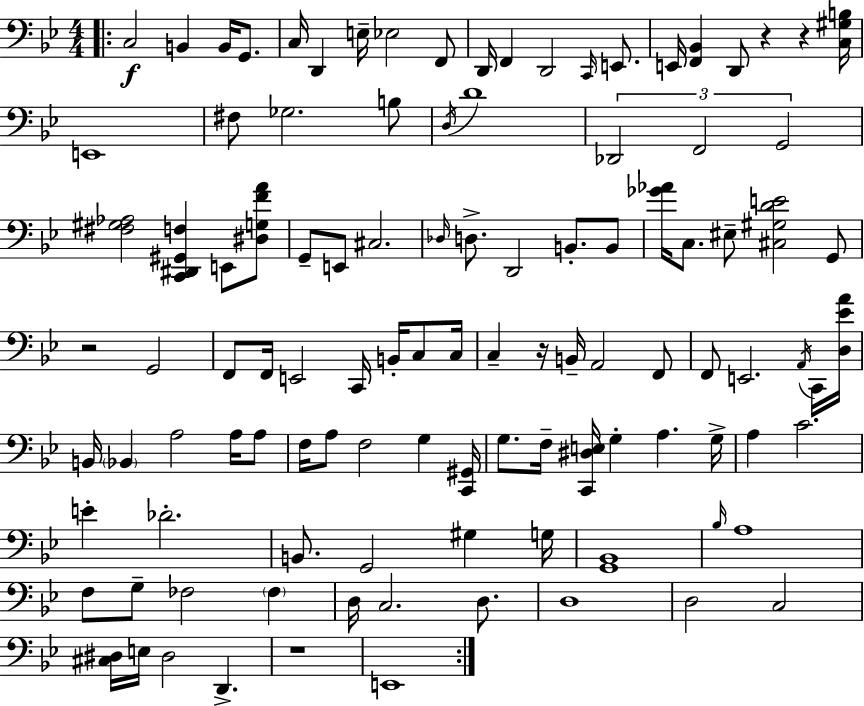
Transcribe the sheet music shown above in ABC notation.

X:1
T:
M:4/4
L:1/8
K:Gm clef=bass
|: !f!C,4 =B,,2 =B,,/2 G,,3/2 | C,/2 D,,2 !tenuto!=E,/2 _E,4 F,, | D,,/2 F,,2 D,,4 {C,,/2} =E,,3/2 | =E,,/2 [F,,B,,]2 D,, z2 z2 [C,^G,=B,]/2 |
=E,,8 | ^F, _G,6 =B, | {/D,/2} D8 | (3_D,,4 F,,4 G,,4 |
[^F,^G,_A,]4 [C,,^D,,^G,,=F,]2 =E,, [^D,=G,=F=A] | !tenuto!G,, =E,, ^C,6 | {_D,/2} !accent!=D,3/2 =D,,4 .=B,,3/2 =B,, | [_G_A]/2 C,3/2 !tenuto!^E, [^C,^G,D=E]4 =G,, |
z4 G,,4 | F,, F,,/2 =E,,4 C,,/2 .=B,,/2 C, C,/2 | !tenuto!C,2 z/2 !tenuto!=B,,/2 A,,4 F,, | F,, =E,,6 {/A,,/2} C,,/2 [D,_EA]/2 |
=B,,/2 _B,,2 A,4 A,/2 A, | F,/2 A, F,4 G,2 [C,,^G,,]/2 | G,3/2 !tenuto!F,/2 [C,,^D,=E,]/2 .G,2 A,3 !accent!G,/2 | A,2 C6 |
.=E2 ._D6 | =B,,3/2 G,,4 ^G,2 =G,/2 | [G,,B,,]8 | {B,/2} A,8 |
F, !tenuto!G, _F,4 _F,2 | D,/2 C,6 D,3/2 | D,8 | D,4 C,4 |
[^C,^D,]/2 =E,/2 ^D,4 !accent!=D,,3 | z8 | =E,,8 :|